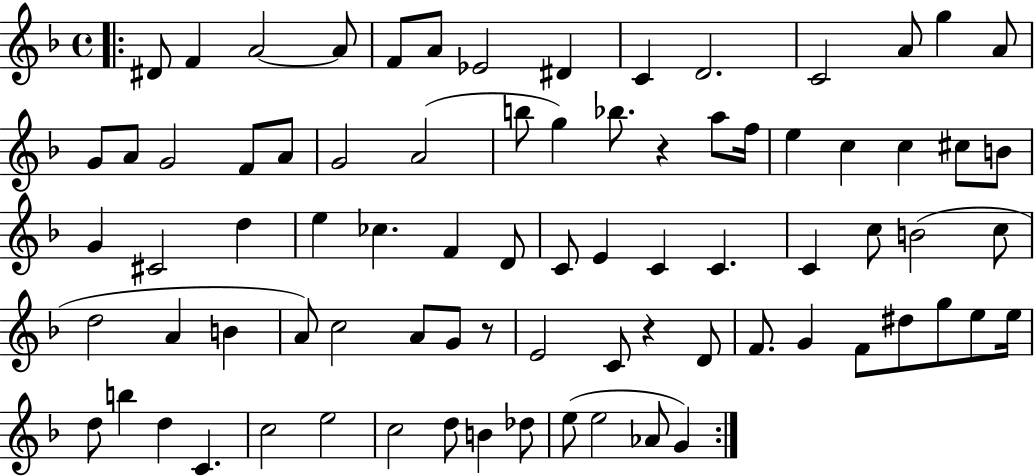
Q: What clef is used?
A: treble